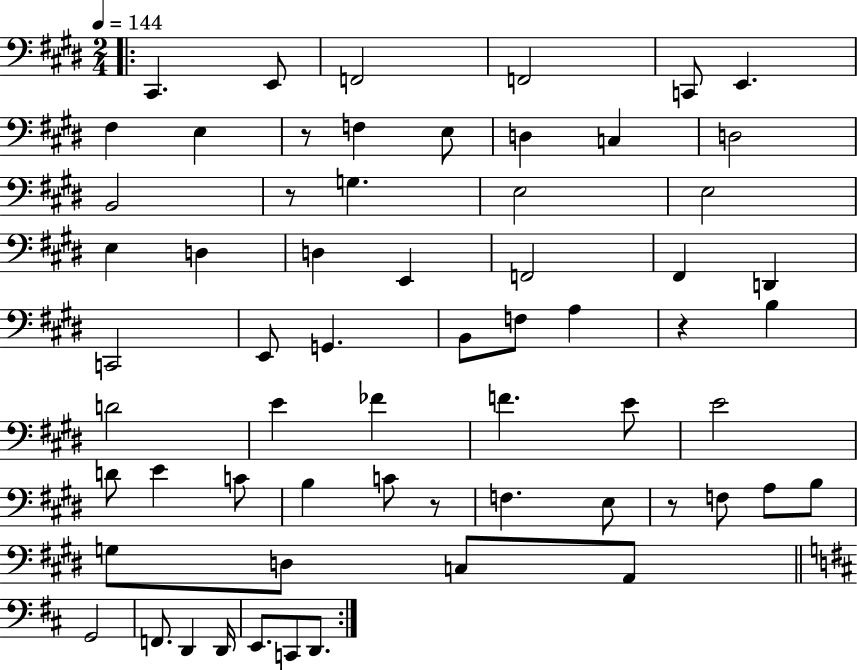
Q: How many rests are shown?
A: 5